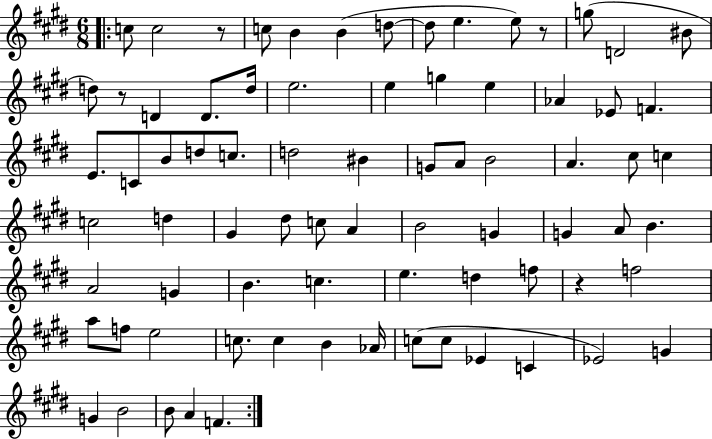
{
  \clef treble
  \numericTimeSignature
  \time 6/8
  \key e \major
  \repeat volta 2 { \bar ".|:" c''8 c''2 r8 | c''8 b'4 b'4( d''8~ | d''8 e''4. e''8) r8 | g''8( d'2 bis'8 | \break d''8) r8 d'4 d'8. d''16 | e''2. | e''4 g''4 e''4 | aes'4 ees'8 f'4. | \break e'8. c'8 b'8 d''8 c''8. | d''2 bis'4 | g'8 a'8 b'2 | a'4. cis''8 c''4 | \break c''2 d''4 | gis'4 dis''8 c''8 a'4 | b'2 g'4 | g'4 a'8 b'4. | \break a'2 g'4 | b'4. c''4. | e''4. d''4 f''8 | r4 f''2 | \break a''8 f''8 e''2 | c''8. c''4 b'4 aes'16 | c''8( c''8 ees'4 c'4 | ees'2) g'4 | \break g'4 b'2 | b'8 a'4 f'4. | }
}